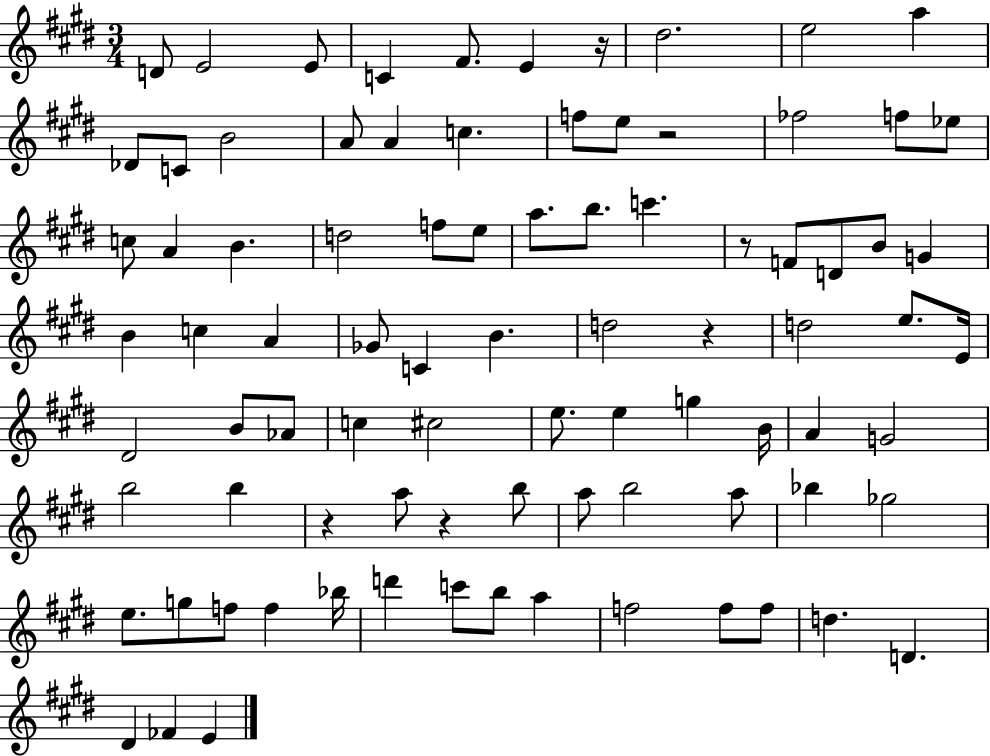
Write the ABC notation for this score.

X:1
T:
M:3/4
L:1/8
K:E
=D E4 E | =C2 F3/2 E2 z/2 | d6 | e4 a2 |
_D =C B4 | A A2 =c3 | =f e z4 | _f4 =f _e |
=c A2 B3 | =d4 =f e | a3/2 b3/2 =c'3 | z =F =D B =G2 |
B2 =c2 A2 | _G =C2 B3 | =d4 z2 | =d4 e3/2 E/2 |
D4 B _A | =c2 ^c4 | e3/2 e2 =g2 B/2 | A2 =G4 |
b4 b2 | z2 a z2 b | a b4 a | _b2 _g4 |
e3/2 =g =f =f2 _b/2 | =d'2 =c' b a2 | =f4 =f =f | =d3 =D3 |
D2 _F2 E2 |]